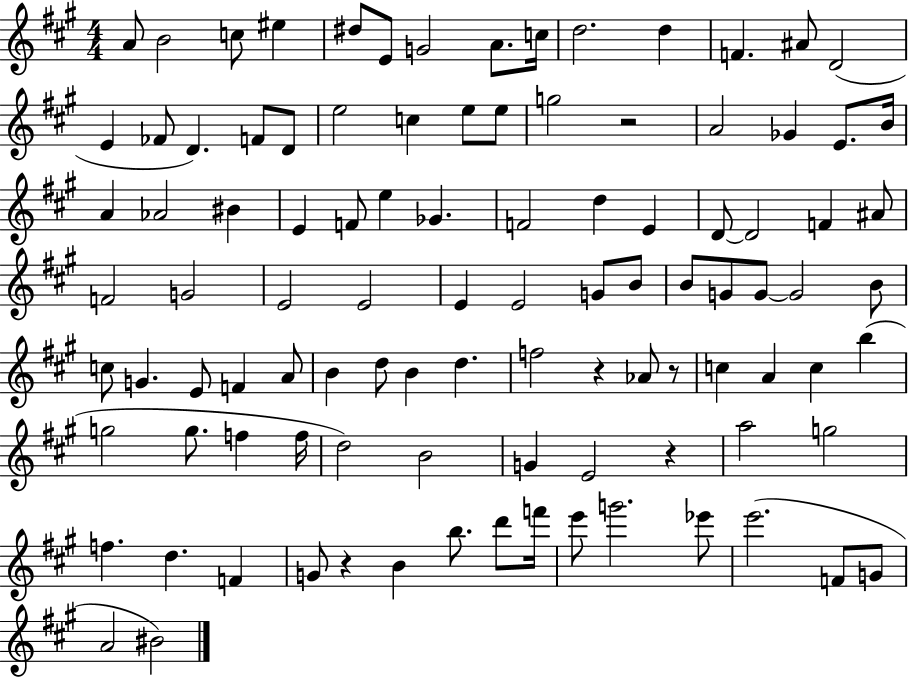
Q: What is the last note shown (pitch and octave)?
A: B#4